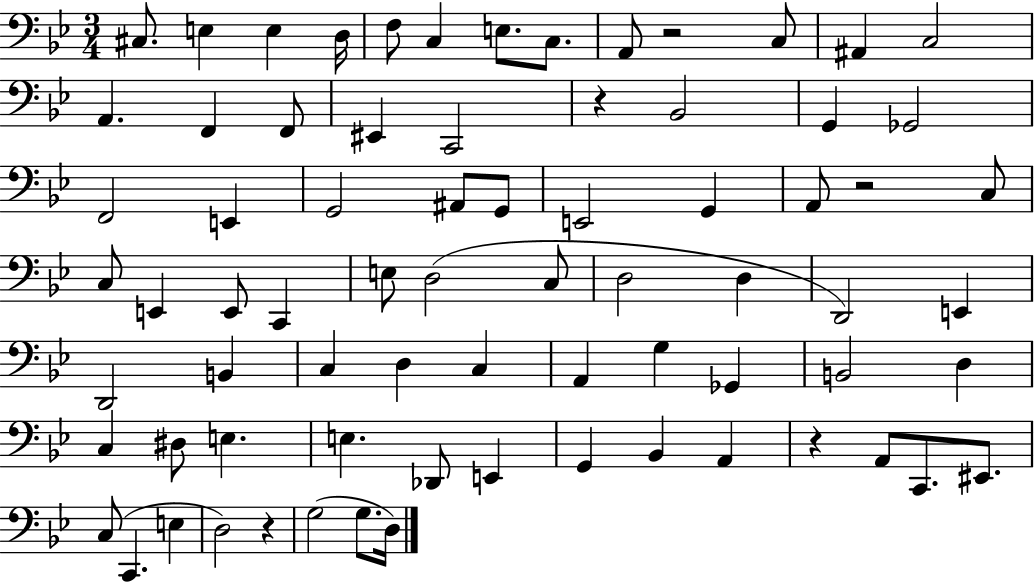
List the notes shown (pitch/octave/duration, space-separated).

C#3/e. E3/q E3/q D3/s F3/e C3/q E3/e. C3/e. A2/e R/h C3/e A#2/q C3/h A2/q. F2/q F2/e E#2/q C2/h R/q Bb2/h G2/q Gb2/h F2/h E2/q G2/h A#2/e G2/e E2/h G2/q A2/e R/h C3/e C3/e E2/q E2/e C2/q E3/e D3/h C3/e D3/h D3/q D2/h E2/q D2/h B2/q C3/q D3/q C3/q A2/q G3/q Gb2/q B2/h D3/q C3/q D#3/e E3/q. E3/q. Db2/e E2/q G2/q Bb2/q A2/q R/q A2/e C2/e. E#2/e. C3/e C2/q. E3/q D3/h R/q G3/h G3/e. D3/s